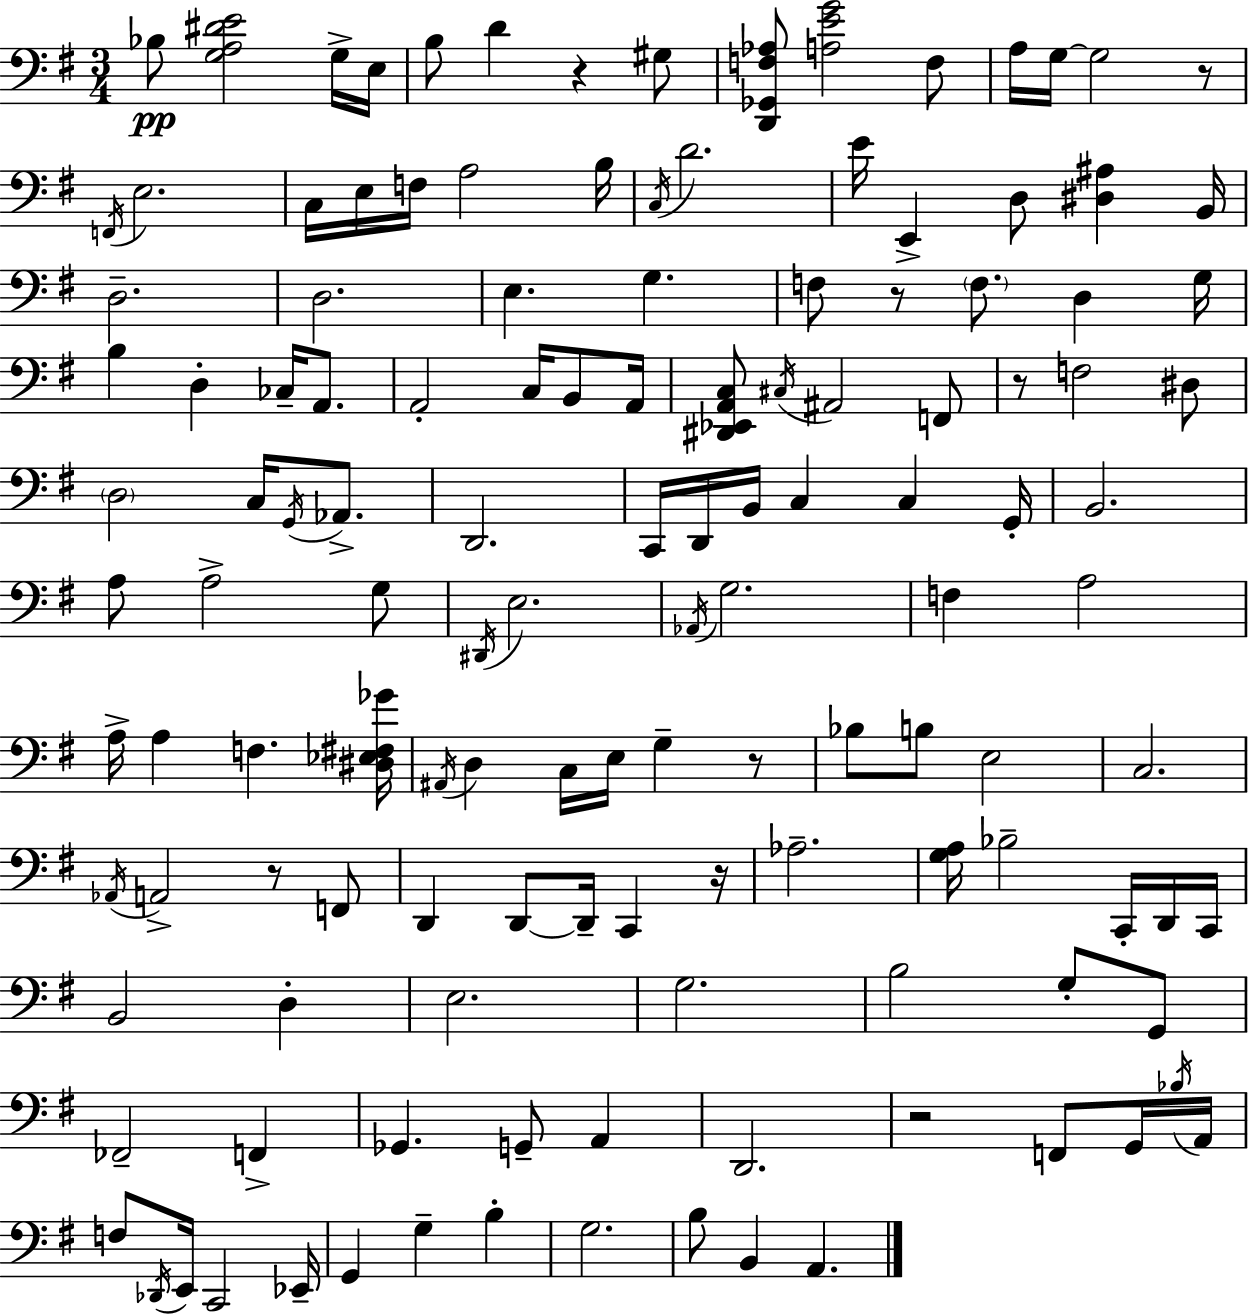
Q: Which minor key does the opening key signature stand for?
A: E minor